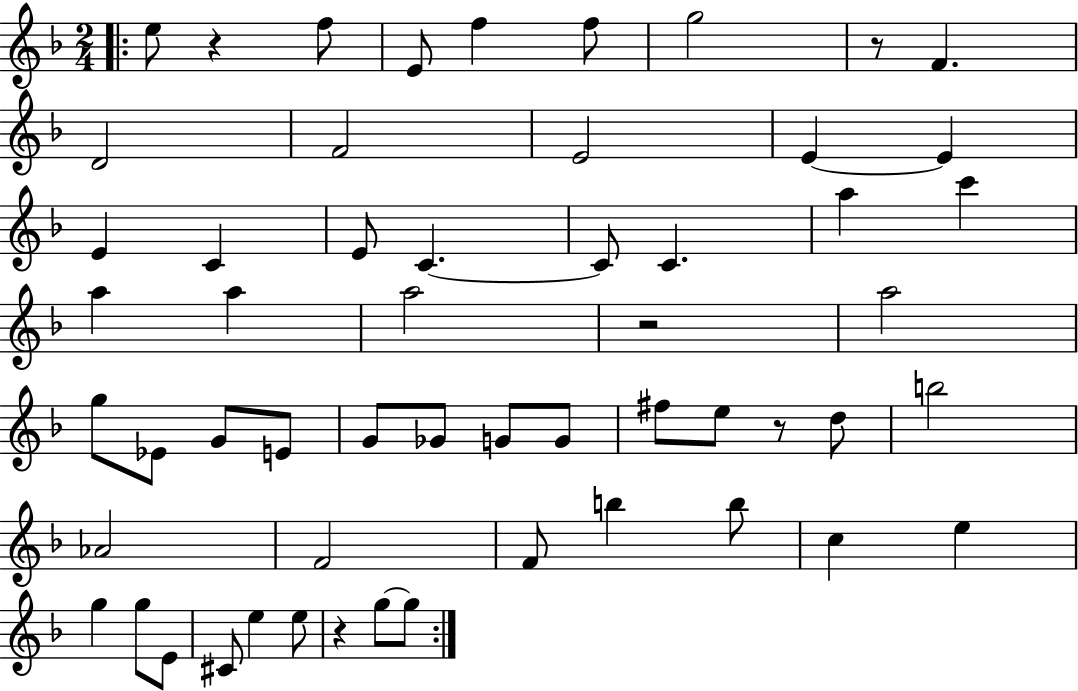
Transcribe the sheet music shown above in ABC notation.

X:1
T:
M:2/4
L:1/8
K:F
|: e z2 f | E f2 f | g4 | z F3 |
D4 | F4 | E4 | E2- E2 |
E2 C2 | E C3- | C C3 | a2 c'2 |
a2 a2 | a4 | z4 | a4 |
g _E G =E | G _G =G =G | ^f e z d | =b4 |
_A4 | F4 | F =b2 =b | c2 e2 |
g2 g E | ^C e2 e | z2 g- g :|